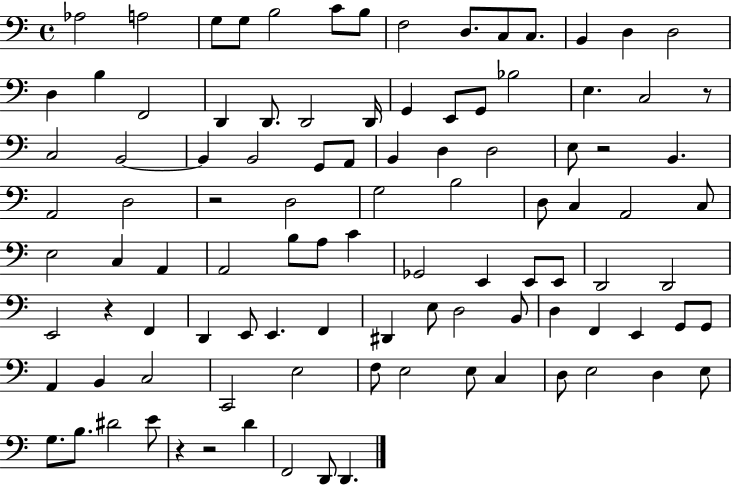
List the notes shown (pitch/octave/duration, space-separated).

Ab3/h A3/h G3/e G3/e B3/h C4/e B3/e F3/h D3/e. C3/e C3/e. B2/q D3/q D3/h D3/q B3/q F2/h D2/q D2/e. D2/h D2/s G2/q E2/e G2/e Bb3/h E3/q. C3/h R/e C3/h B2/h B2/q B2/h G2/e A2/e B2/q D3/q D3/h E3/e R/h B2/q. A2/h D3/h R/h D3/h G3/h B3/h D3/e C3/q A2/h C3/e E3/h C3/q A2/q A2/h B3/e A3/e C4/q Gb2/h E2/q E2/e E2/e D2/h D2/h E2/h R/q F2/q D2/q E2/e E2/q. F2/q D#2/q E3/e D3/h B2/e D3/q F2/q E2/q G2/e G2/e A2/q B2/q C3/h C2/h E3/h F3/e E3/h E3/e C3/q D3/e E3/h D3/q E3/e G3/e. B3/e. D#4/h E4/e R/q R/h D4/q F2/h D2/e D2/q.